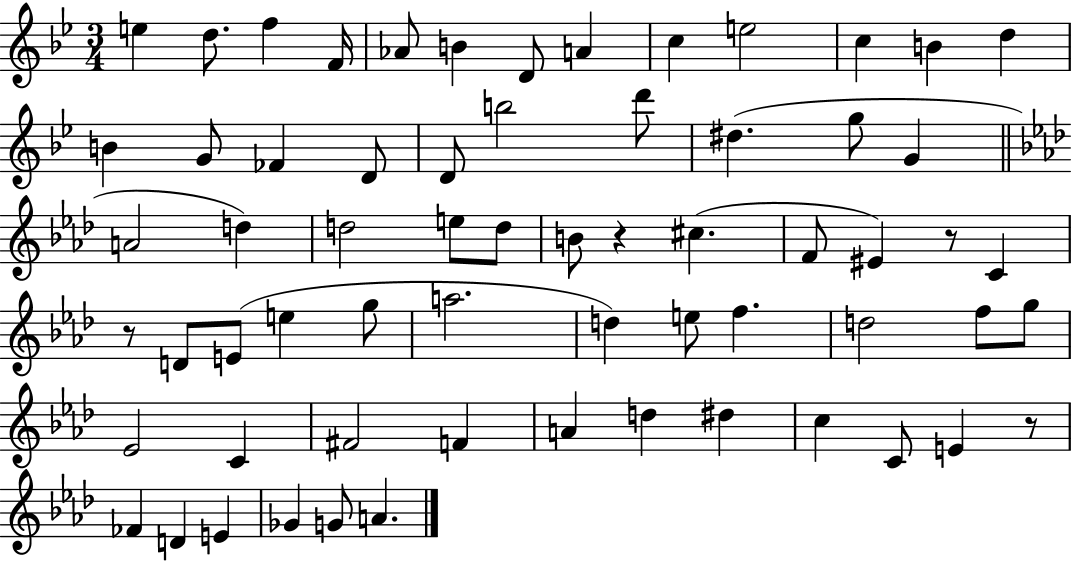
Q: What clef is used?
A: treble